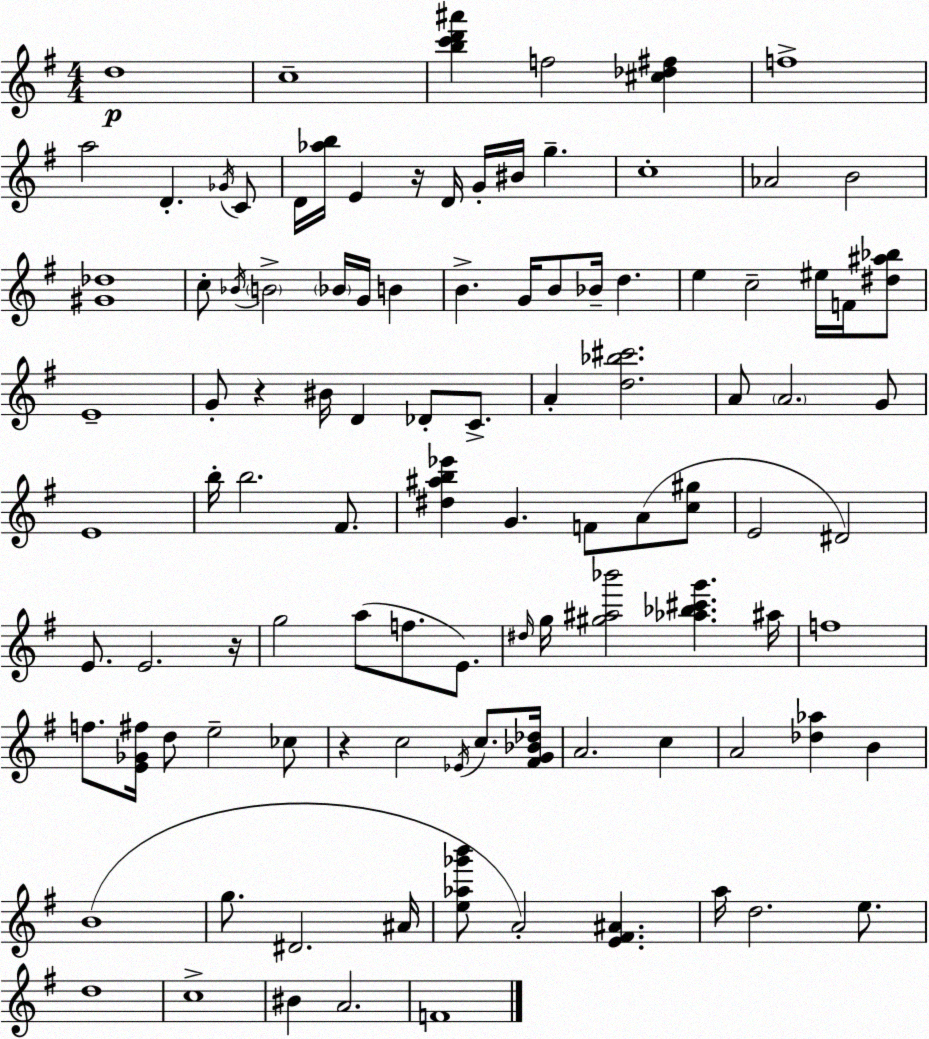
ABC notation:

X:1
T:
M:4/4
L:1/8
K:Em
!p!d8 | !tenuto!c8 | [bc'd'^a']2 =f4 [^c_d^f]2 | !accent!=f8 |
a4 .D3 {/_G/2} C | D/2 [_ab]/2 E2 z/2 D/2 .G/2 ^B/2 !tenuto!g3 | .c8 | _A4 B4 |
[^G_d]8 | .c {/_B/2} !accent!=B4 _B/2 G/2 =B2 | !accent!B3 G/2 B !tenuto!_B/2 d3 | e2 !tenuto!c4 ^e/2 =F/2 [^d^a_b] |
!tenuto!E8 | .G z2 ^B/2 D2 ._D !accent!C3/2 | .A2 [d_b^c']6 | A A6 G |
E8 | .b/2 b6 F3/2 | [^d^ab_e']2 G3 =F (=A [c^g] | E4 ^D4) |
E3/2 E6 z/2 | g4 (a =f3/2 E3/2) | {^d/2} g/2 [^g^a_b']4 [_a_b^c'=g']3 ^a/2 | =f8 |
=f3/2 [E_G^f]/2 d !tenuto!e4 _c | z2 c4 {/_E/2} c3/2 [FG_B_d]/2 | A6 c2 | A4 [_d_a]2 B2 |
(B8 | g3/2 ^D6 ^A/2 | [e_a_g'b'] .=A4) [EF^A]3 | a/2 d6 e3/2 |
d8 | !accent!c8 | ^B2 A6 | =F8 |]